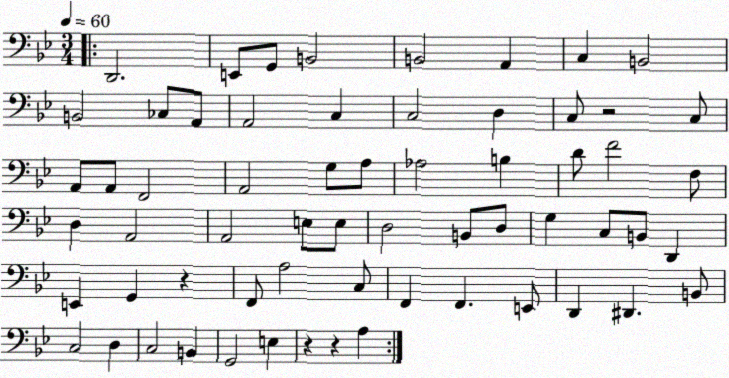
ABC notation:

X:1
T:
M:3/4
L:1/8
Q:1/4=60
K:Bb clef=bass
|: D,,6 | =E,, G,, =B,,4 | =B,,4 A,,2 | C,2 =B,,4 |
=B,,4 _C, A,, | A,,4 C,2 | C,4 D,2 | C, z4 C, |
A,, A,, F,,4 | A,,4 G, A, | _A,4 =B,2 | D F4 F, |
D,2 A,,4 | A,,4 =E, =E, | D,4 =B,, D, | G,2 C, =B,, D,,2 |
=E,,2 G,,2 z2 | F,, A,4 C, | F,,2 F,,3 =E,, | D,,2 ^D,,3 =B,, |
C,4 D,2 | C,4 =B,,2 | G,,4 =E,2 | z2 z2 A,2 :|